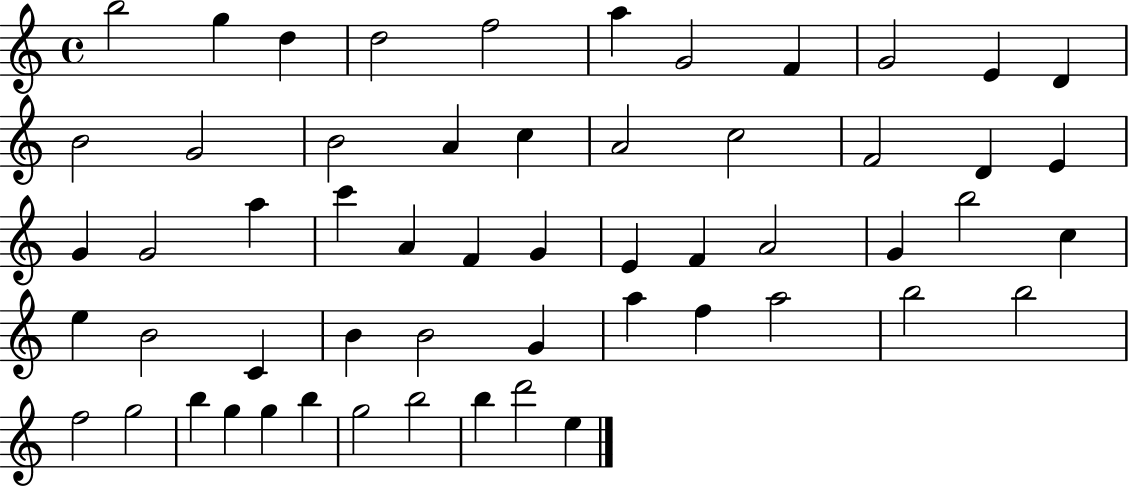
B5/h G5/q D5/q D5/h F5/h A5/q G4/h F4/q G4/h E4/q D4/q B4/h G4/h B4/h A4/q C5/q A4/h C5/h F4/h D4/q E4/q G4/q G4/h A5/q C6/q A4/q F4/q G4/q E4/q F4/q A4/h G4/q B5/h C5/q E5/q B4/h C4/q B4/q B4/h G4/q A5/q F5/q A5/h B5/h B5/h F5/h G5/h B5/q G5/q G5/q B5/q G5/h B5/h B5/q D6/h E5/q